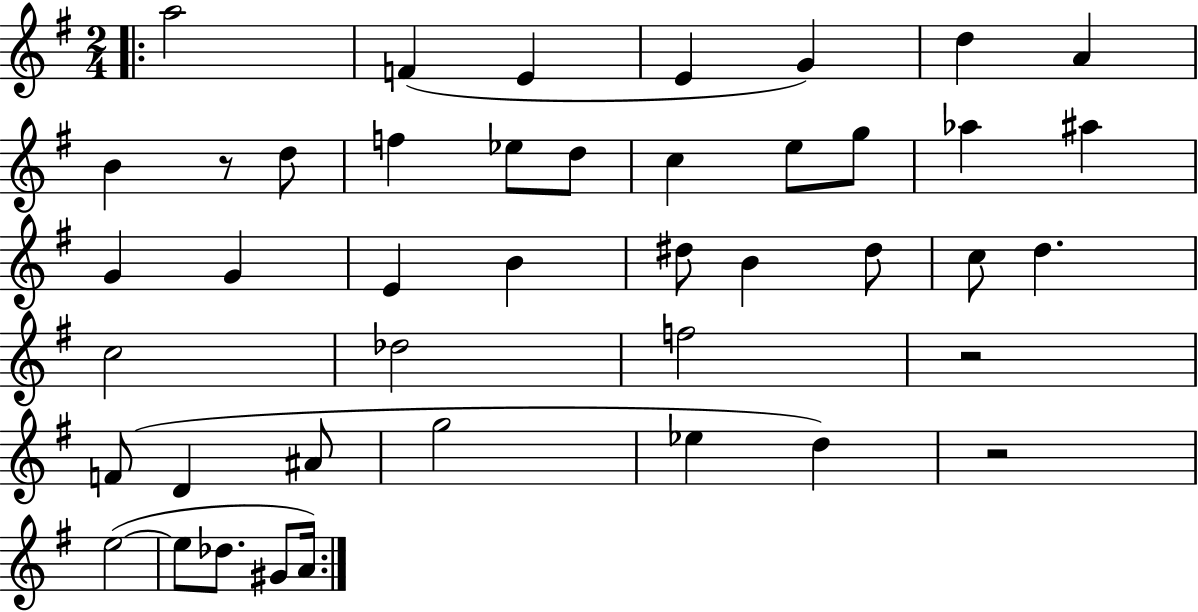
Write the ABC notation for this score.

X:1
T:
M:2/4
L:1/8
K:G
|: a4 | (=F2 E2 | E2 G2) | d2 A2 |
B2 z d | =f2 _e d | c2 e g | _a2 ^a2 |
G2 G2 | E2 B2 | ^d B2 ^d | c d3 |
c4 | _d4 | =f4 | z4 |
(=F D2 ^A | g4 | _e2 d2) | z4 |
(e4- | e _d3/2 ^G A/2) :|